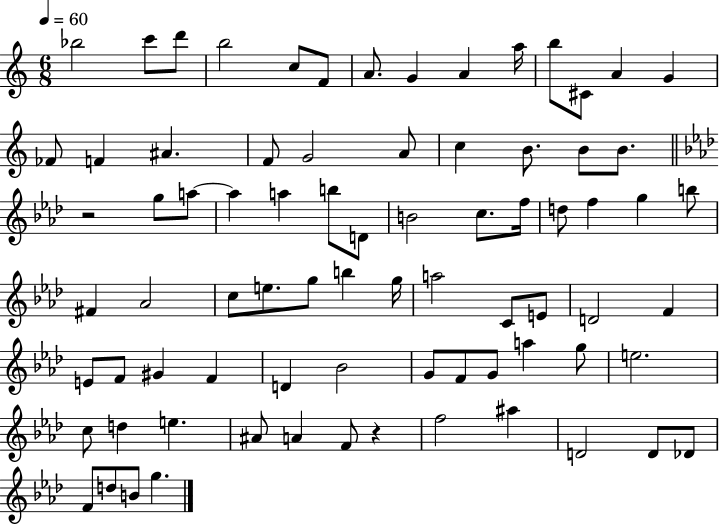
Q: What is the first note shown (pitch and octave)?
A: Bb5